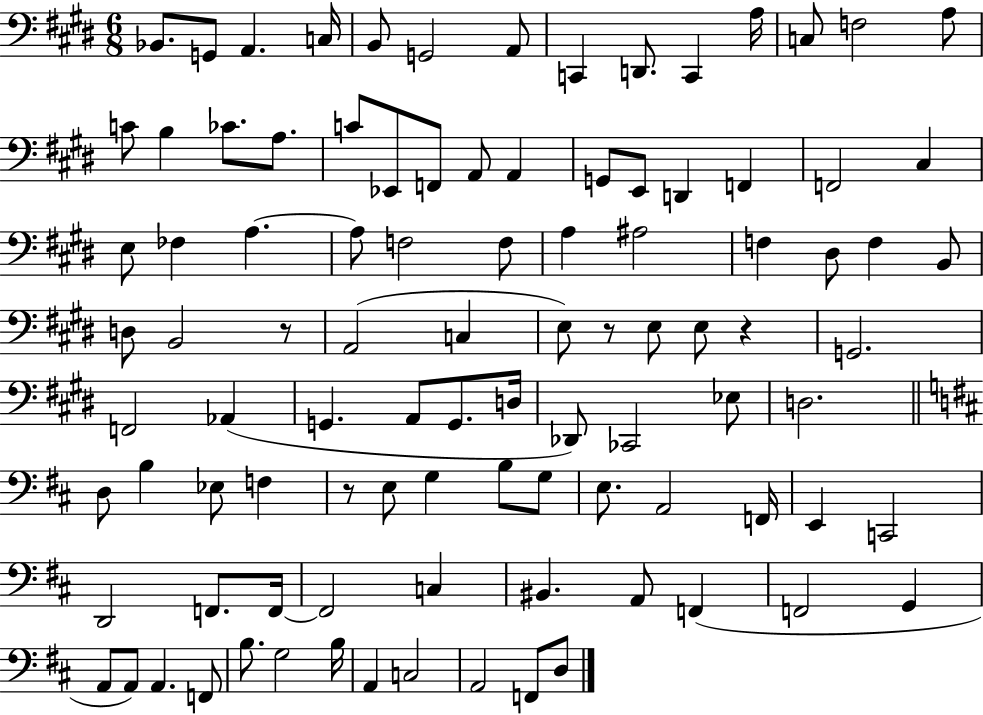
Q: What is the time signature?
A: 6/8